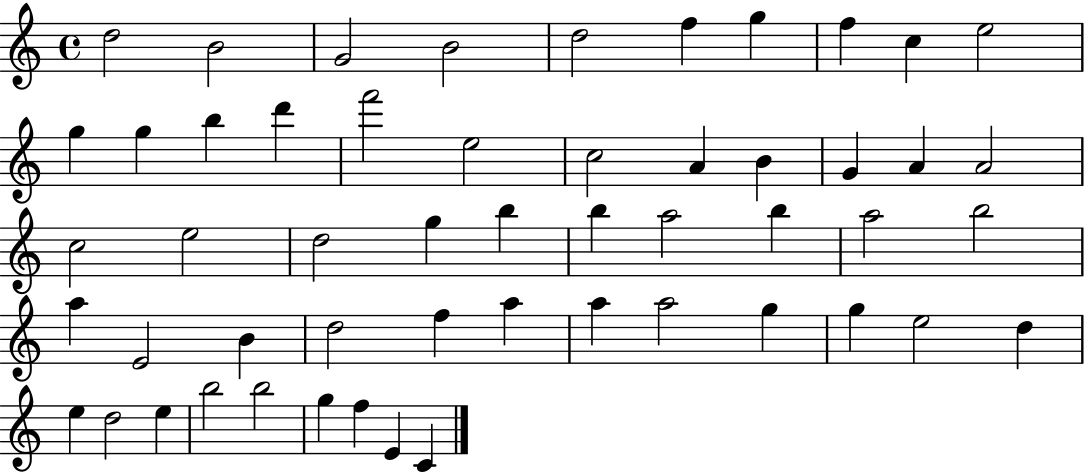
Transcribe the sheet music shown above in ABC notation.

X:1
T:
M:C
L:1/8
K:C
d4 B4 | G4 B4 | d4 f2 g2 | f2 c2 e4 |
g2 g2 b2 d'2 | f'4 e4 | c4 A2 B2 | G2 A2 A4 |
c4 e4 | d4 g2 b2 | b2 a4 b2 | a4 b4 |
a2 E4 B2 | d4 f2 a2 | a2 a4 g2 | g2 e4 d2 |
e2 d4 e2 | b4 b4 | g2 f2 E2 C2 |]